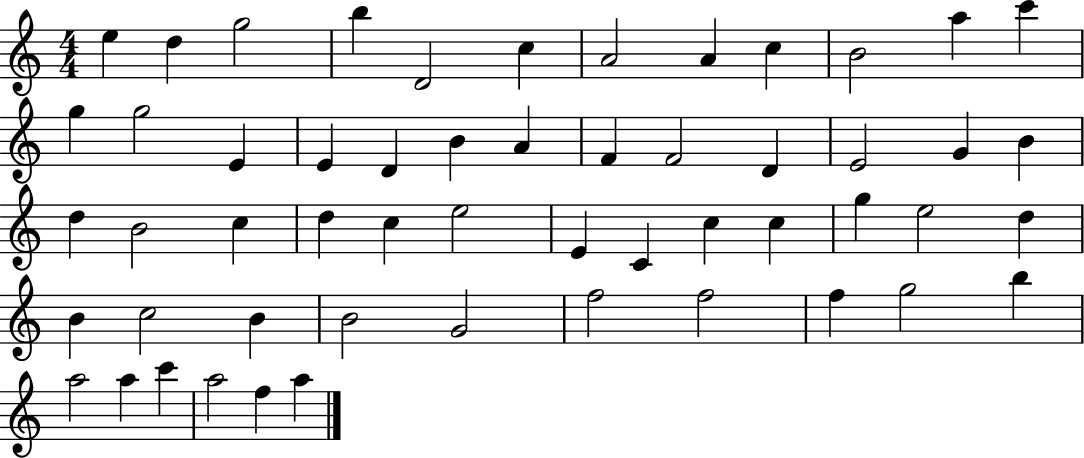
E5/q D5/q G5/h B5/q D4/h C5/q A4/h A4/q C5/q B4/h A5/q C6/q G5/q G5/h E4/q E4/q D4/q B4/q A4/q F4/q F4/h D4/q E4/h G4/q B4/q D5/q B4/h C5/q D5/q C5/q E5/h E4/q C4/q C5/q C5/q G5/q E5/h D5/q B4/q C5/h B4/q B4/h G4/h F5/h F5/h F5/q G5/h B5/q A5/h A5/q C6/q A5/h F5/q A5/q